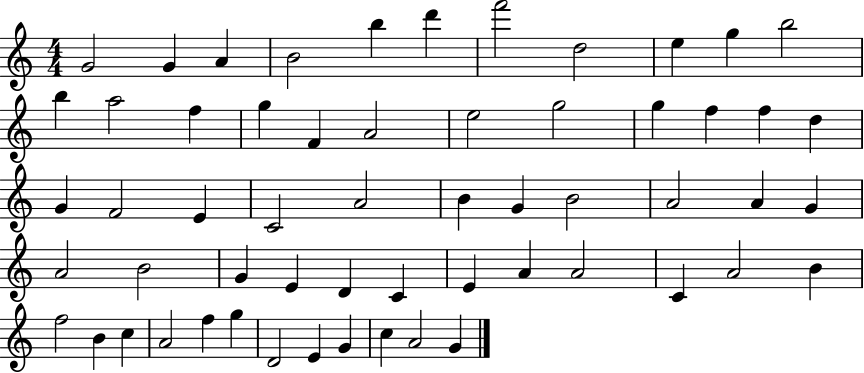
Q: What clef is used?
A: treble